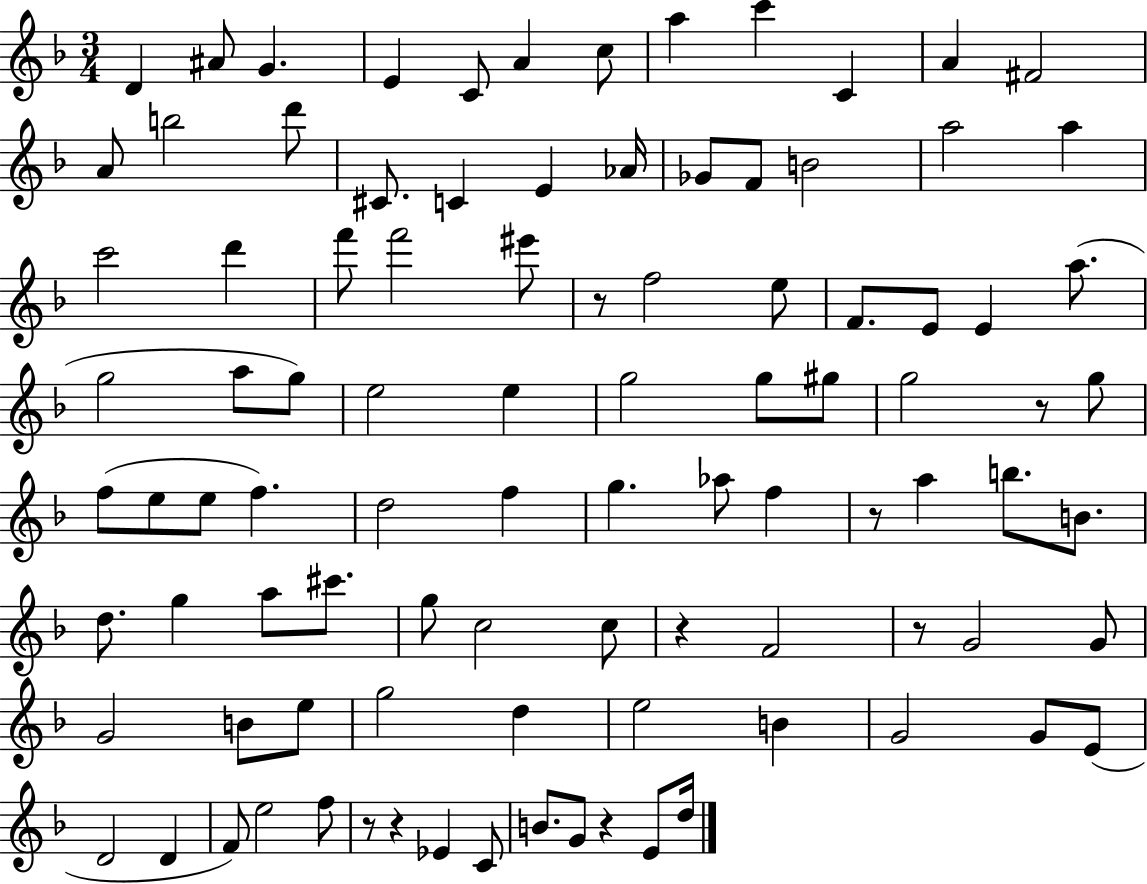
X:1
T:
M:3/4
L:1/8
K:F
D2 ^A G3 | E2 C A2 c | a2 c'2 C2 | A2 ^F4 |
A =b4 d' | ^C3/2 =C2 E2 _A/2 | _G F =B4 | a4 a2 |
c'4 d'2 | f' f'4 ^e' | z f4 e | F3/2 E E2 (a3/2 |
g4 a g) | e4 e2 | g4 g ^g | g4 z g |
(f e e f3) | d4 f2 | g3 _a f2 | z a2 =b3/2 =B3/2 |
d3/2 g2 a ^c'3/2 | g c4 c | z2 F4 | z G4 G |
G4 =B e | g4 d2 | e4 =B2 | G4 G (E |
D4 D2 | F) e4 f | z z2 _E2 C | =B3/2 G z2 E d/2 |]